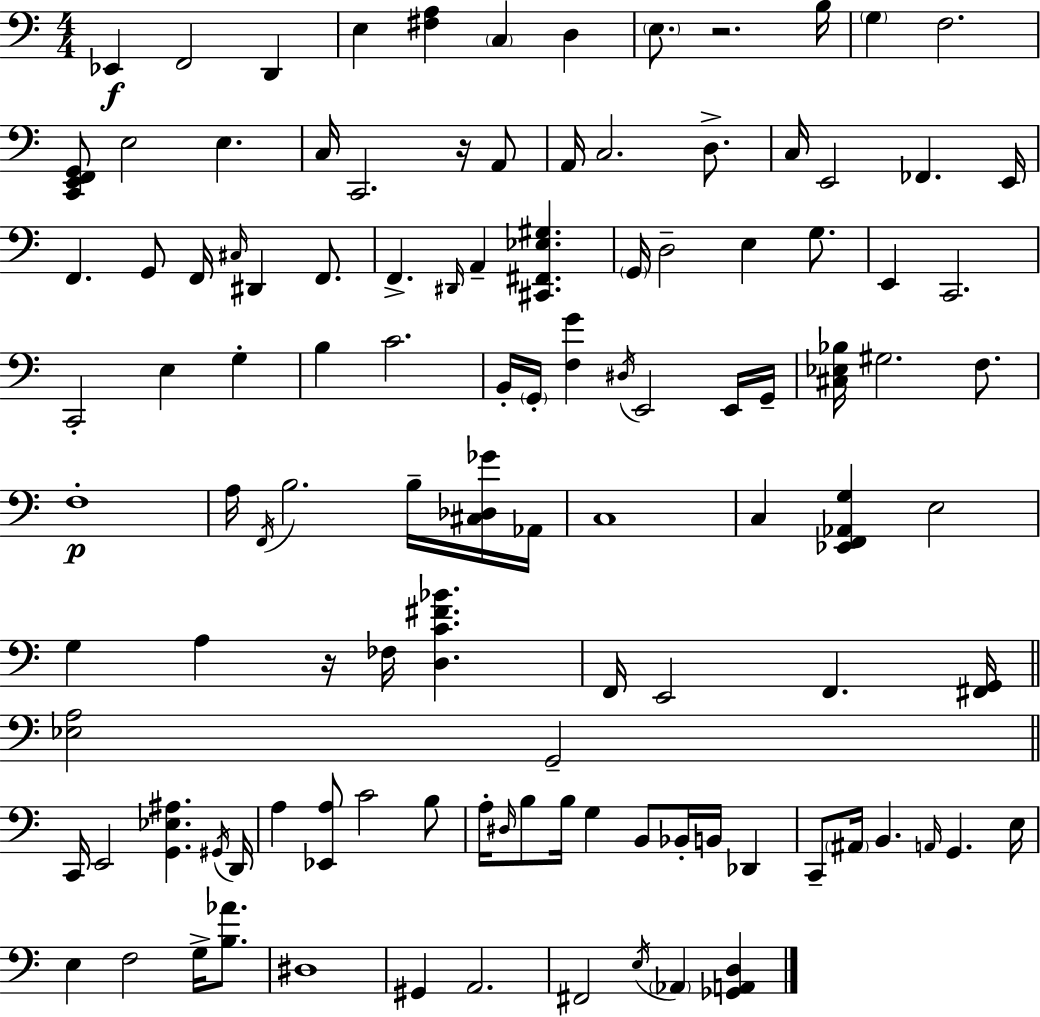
Eb2/q F2/h D2/q E3/q [F#3,A3]/q C3/q D3/q E3/e. R/h. B3/s G3/q F3/h. [C2,E2,F2,G2]/e E3/h E3/q. C3/s C2/h. R/s A2/e A2/s C3/h. D3/e. C3/s E2/h Fb2/q. E2/s F2/q. G2/e F2/s {C#3/s} D#2/q F2/e. F2/q. {D#2/s} A2/q [C#2,F#2,Eb3,G#3]/q. G2/s D3/h E3/q G3/e. E2/q C2/h. C2/h E3/q G3/q B3/q C4/h. B2/s G2/s [F3,G4]/q {D#3/s} E2/h E2/s G2/s [C#3,Eb3,Bb3]/s G#3/h. F3/e. F3/w A3/s {F2/s} B3/h. B3/s [C#3,Db3,Gb4]/s Ab2/s C3/w C3/q [Eb2,F2,Ab2,G3]/q E3/h G3/q A3/q R/s Fb3/s [D3,C4,F#4,Bb4]/q. F2/s E2/h F2/q. [F#2,G2]/s [Eb3,A3]/h G2/h C2/s E2/h [G2,Eb3,A#3]/q. {G#2/s} D2/s A3/q [Eb2,A3]/e C4/h B3/e A3/s {D#3/s} B3/e B3/s G3/q B2/e Bb2/s B2/s Db2/q C2/e A#2/s B2/q. {A2/s} G2/q. E3/s E3/q F3/h G3/s [B3,Ab4]/e. D#3/w G#2/q A2/h. F#2/h {E3/s} Ab2/q [Gb2,A2,D3]/q